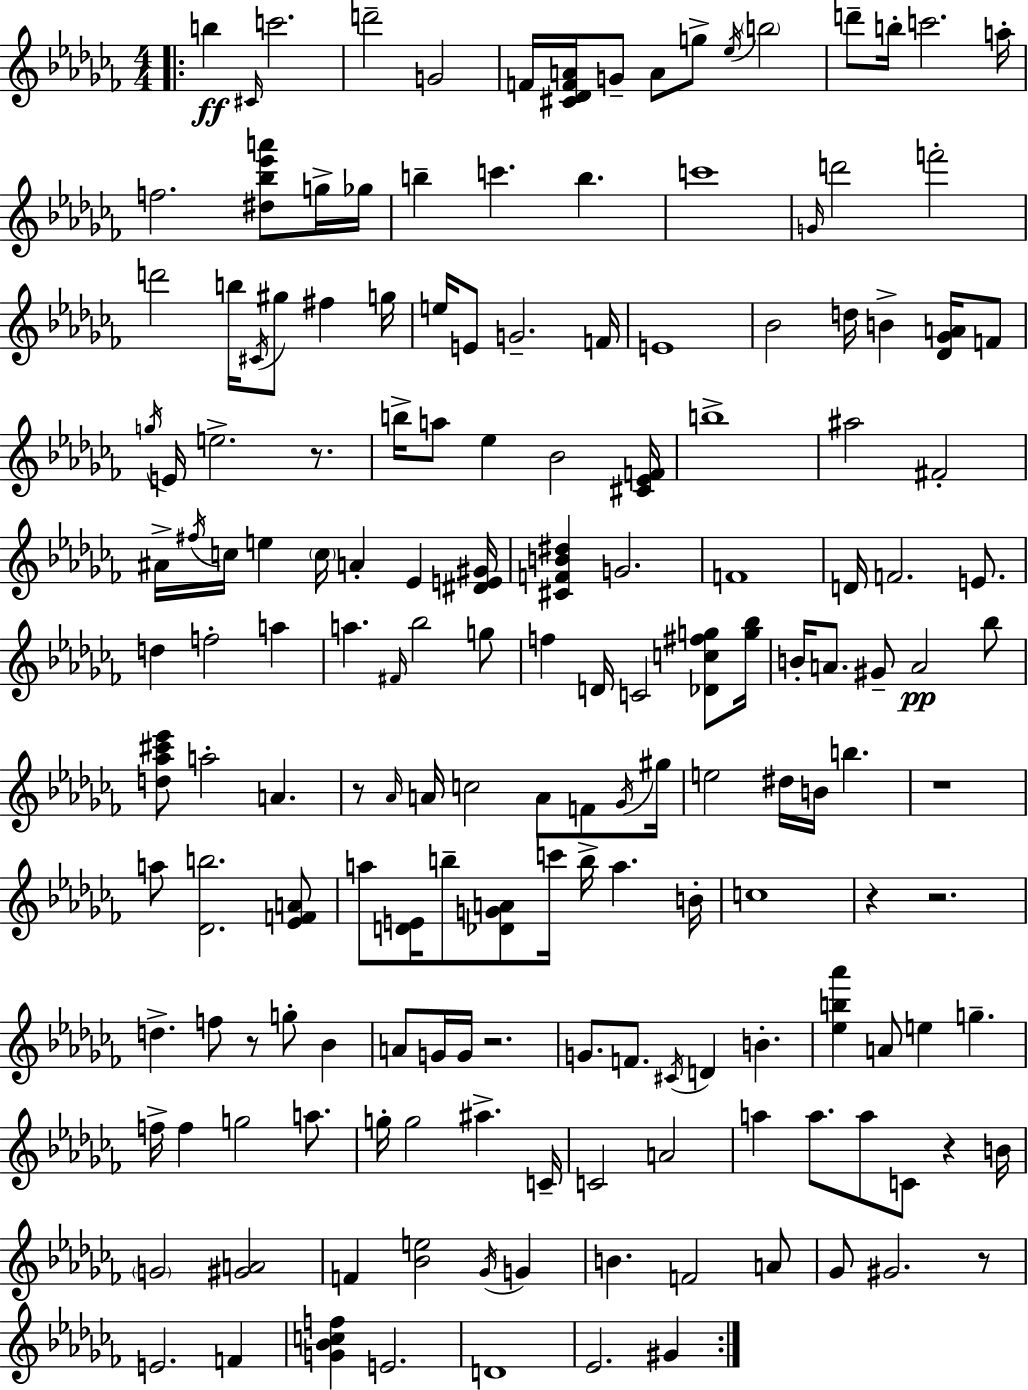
{
  \clef treble
  \numericTimeSignature
  \time 4/4
  \key aes \minor
  \repeat volta 2 { \bar ".|:" b''4\ff \grace { cis'16 } c'''2. | d'''2-- g'2 | f'16 <cis' des' f' a'>16 g'8-- a'8 g''8-> \acciaccatura { ees''16 } \parenthesize b''2 | d'''8-- b''16-. c'''2. a''16-. | \break f''2. <dis'' bes'' ees''' a'''>8 g''16-> ges''16 | b''4-- c'''4. b''4. | c'''1 | \grace { g'16 } d'''2 f'''2-. | \break d'''2 b''16 \acciaccatura { cis'16 } gis''8 fis''4 g''16 | e''16 e'8 g'2.-- f'16 | e'1 | bes'2 d''16 b'4-> <des' ges' a'>16 f'8 | \break \acciaccatura { g''16 } e'16 e''2.-> r8. | b''16-> a''8 ees''4 bes'2 <cis' ees' f'>16 | b''1-> | ais''2 fis'2-. | \break ais'16-> \acciaccatura { fis''16 } c''16 e''4 \parenthesize c''16 a'4-. ees'4 <dis' e' gis'>16 | <cis' f' b' dis''>4 g'2. | f'1 | d'16 f'2. e'8. | \break d''4 f''2-. a''4 | a''4. \grace { fis'16 } bes''2 g''8 | f''4 d'16 c'2 <des' c'' fis'' g''>8 <g'' bes''>16 | b'16-. a'8. gis'8-- a'2\pp bes''8 | \break <d'' aes'' cis''' ees'''>8 a''2-. a'4. | r8 \grace { aes'16 } a'16 c''2 a'8 f'8 \acciaccatura { ges'16 } gis''16 | e''2 dis''16 b'16 b''4. | r1 | \break a''8 <des' b''>2. <ees' f' a'>8 | a''8 <d' e'>16 b''8-- <des' g' a'>8 c'''16 b''16-> a''4. b'16-. | c''1 | r4 r2. | \break d''4.-> f''8 r8 g''8-. bes'4 | a'8 g'16 g'16 r2. | g'8. f'8. \acciaccatura { cis'16 } d'4 b'4.-. | <ees'' b'' aes'''>4 a'8 e''4 g''4.-- | \break f''16-> f''4 g''2 a''8. | g''16-. g''2 ais''4.-> c'16-- | c'2 a'2 | a''4 a''8. a''8 c'8 r4 b'16 | \break \parenthesize g'2 <gis' a'>2 | f'4 <bes' e''>2 \acciaccatura { ges'16 } g'4 | b'4. f'2 a'8 | ges'8 gis'2. r8 | \break e'2. f'4 | <g' bes' c'' f''>4 e'2. | d'1 | ees'2. gis'4 | \break }
}